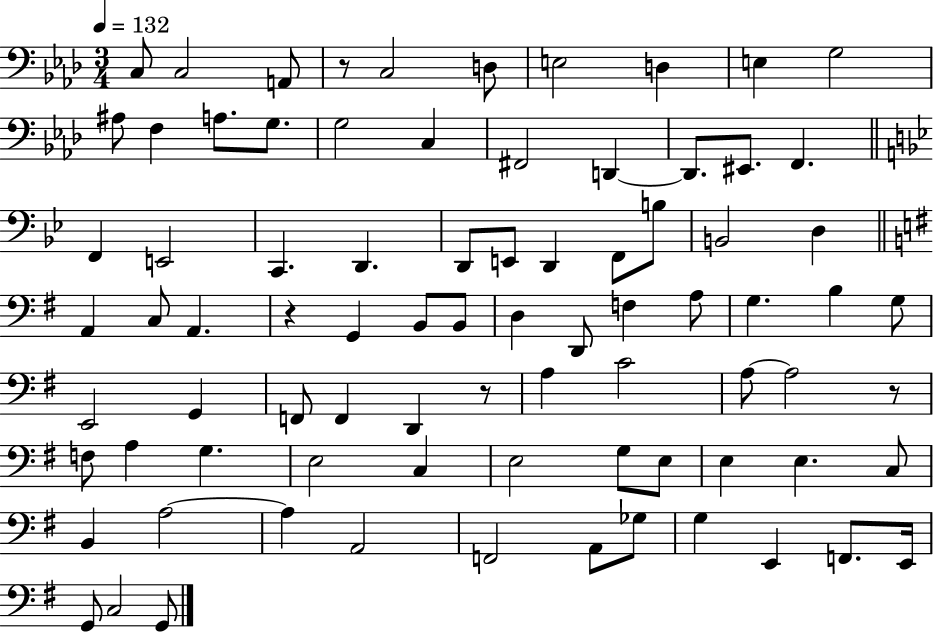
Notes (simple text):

C3/e C3/h A2/e R/e C3/h D3/e E3/h D3/q E3/q G3/h A#3/e F3/q A3/e. G3/e. G3/h C3/q F#2/h D2/q D2/e. E#2/e. F2/q. F2/q E2/h C2/q. D2/q. D2/e E2/e D2/q F2/e B3/e B2/h D3/q A2/q C3/e A2/q. R/q G2/q B2/e B2/e D3/q D2/e F3/q A3/e G3/q. B3/q G3/e E2/h G2/q F2/e F2/q D2/q R/e A3/q C4/h A3/e A3/h R/e F3/e A3/q G3/q. E3/h C3/q E3/h G3/e E3/e E3/q E3/q. C3/e B2/q A3/h A3/q A2/h F2/h A2/e Gb3/e G3/q E2/q F2/e. E2/s G2/e C3/h G2/e